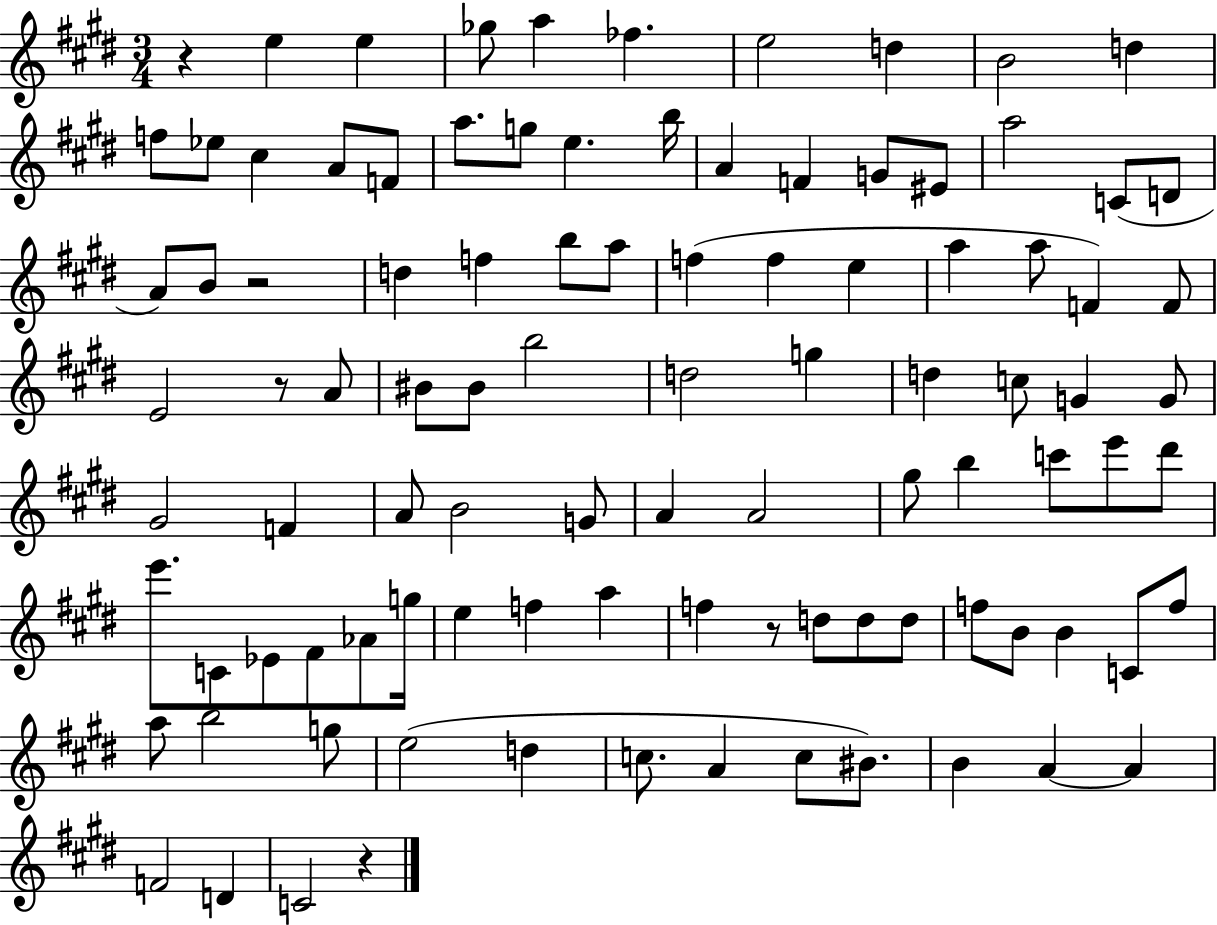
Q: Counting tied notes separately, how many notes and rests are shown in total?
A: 99